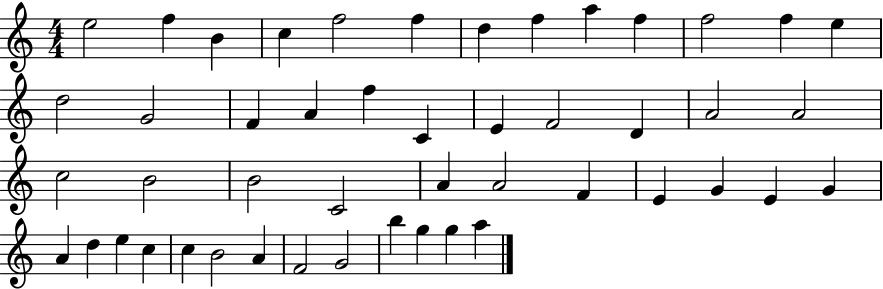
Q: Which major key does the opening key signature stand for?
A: C major